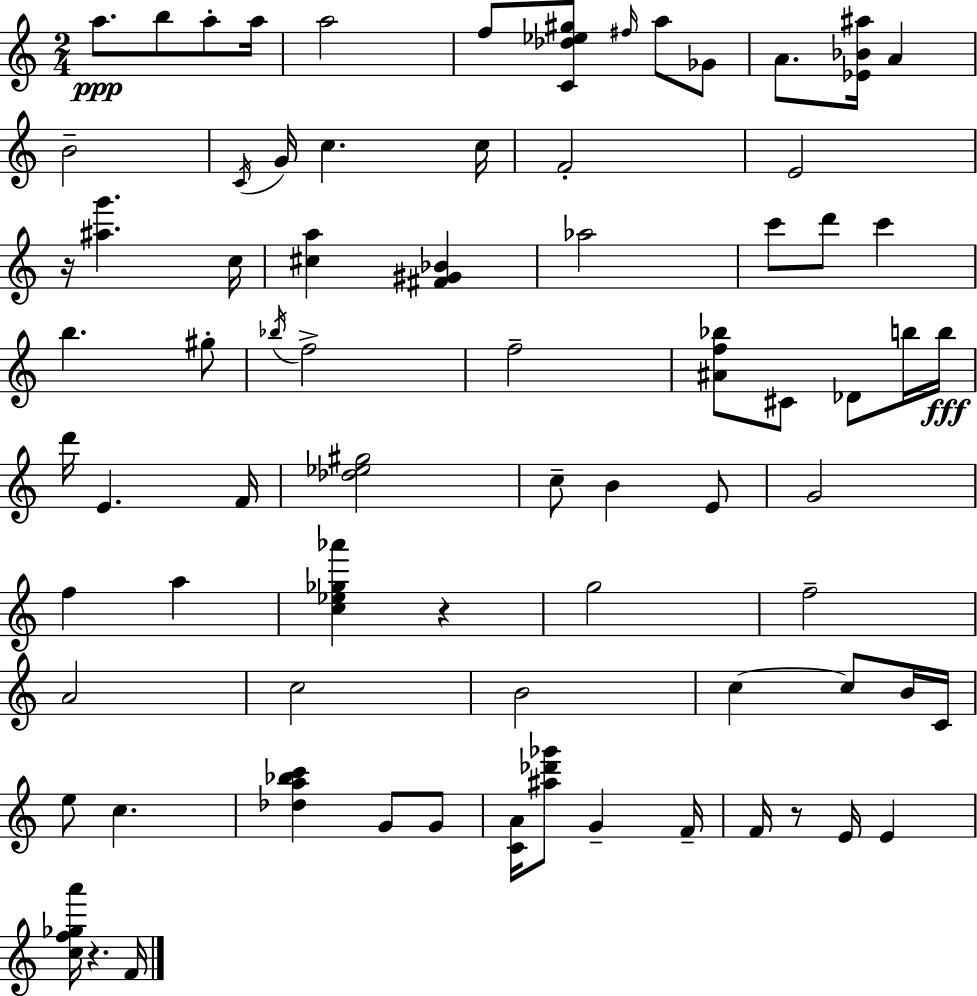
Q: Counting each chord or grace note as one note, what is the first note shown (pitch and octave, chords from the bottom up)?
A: A5